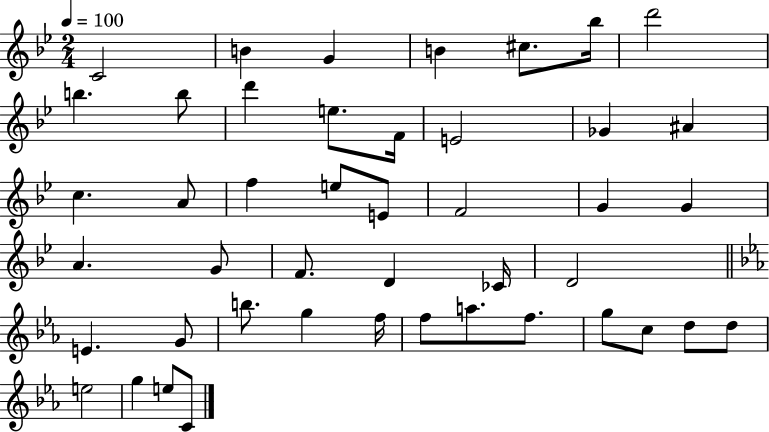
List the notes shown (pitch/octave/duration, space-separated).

C4/h B4/q G4/q B4/q C#5/e. Bb5/s D6/h B5/q. B5/e D6/q E5/e. F4/s E4/h Gb4/q A#4/q C5/q. A4/e F5/q E5/e E4/e F4/h G4/q G4/q A4/q. G4/e F4/e. D4/q Cb4/s D4/h E4/q. G4/e B5/e. G5/q F5/s F5/e A5/e. F5/e. G5/e C5/e D5/e D5/e E5/h G5/q E5/e C4/e